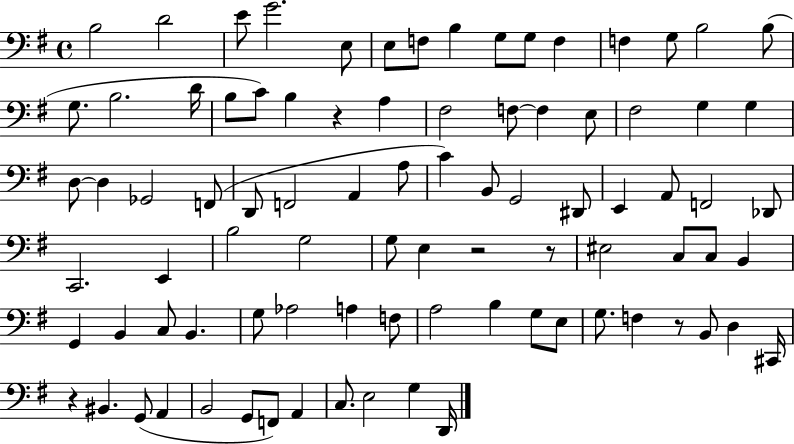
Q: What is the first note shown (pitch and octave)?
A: B3